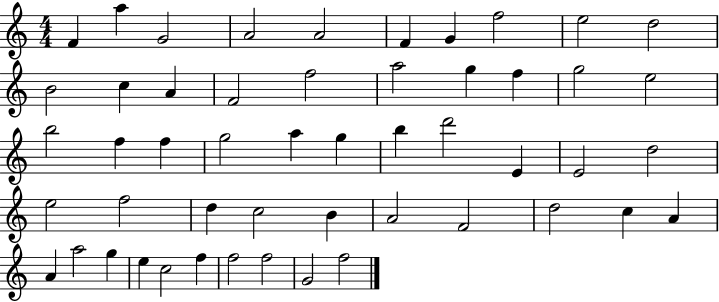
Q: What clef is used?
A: treble